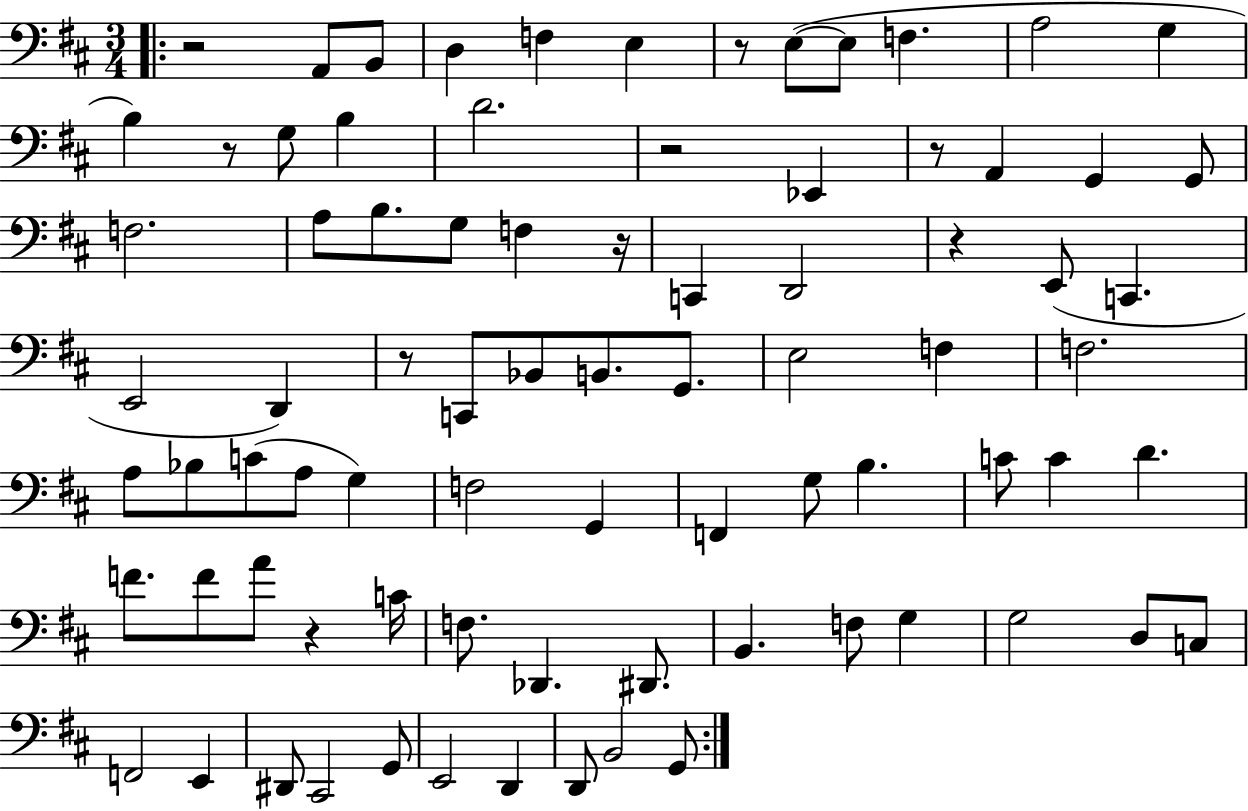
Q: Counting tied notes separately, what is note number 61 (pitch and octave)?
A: D3